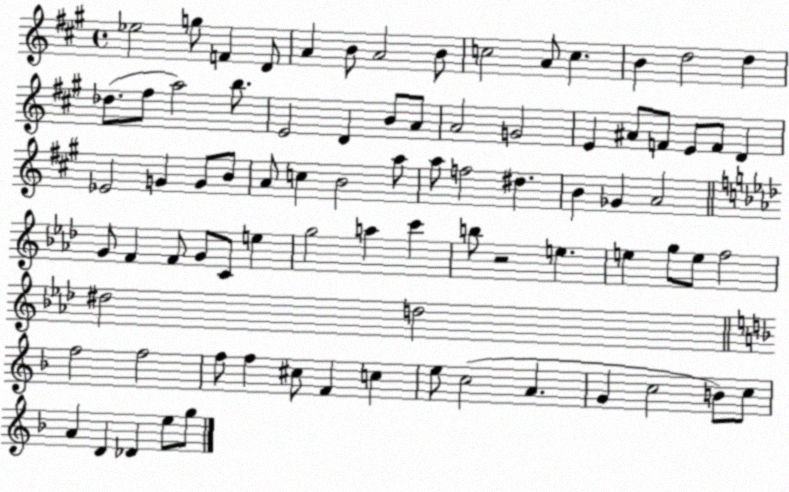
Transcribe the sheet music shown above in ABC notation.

X:1
T:
M:C
L:1/8
K:A
_e4 =g =F2 D | A2 B A4 B | =c4 A =c3 | B2 d4 d2 |
(_d3/2 f a4) b3/2 | E4 D2 B A | A4 =G4 | E2 ^A =F E =F D2 |
_E4 =G2 =G B | A =c2 B4 a | a =f4 ^d3 | B2 _G2 A4 ||
K:Fm
G F2 F G C =e2 | g4 =a2 c'2 | =b z4 =e3 | =e2 g =e f4 |
^d4 =d4 ||
K:F
f4 f4 | f f2 ^c F2 =c2 | e (c4 A3 | G2 c4 =B) c |
A2 D2 _D2 e g |]